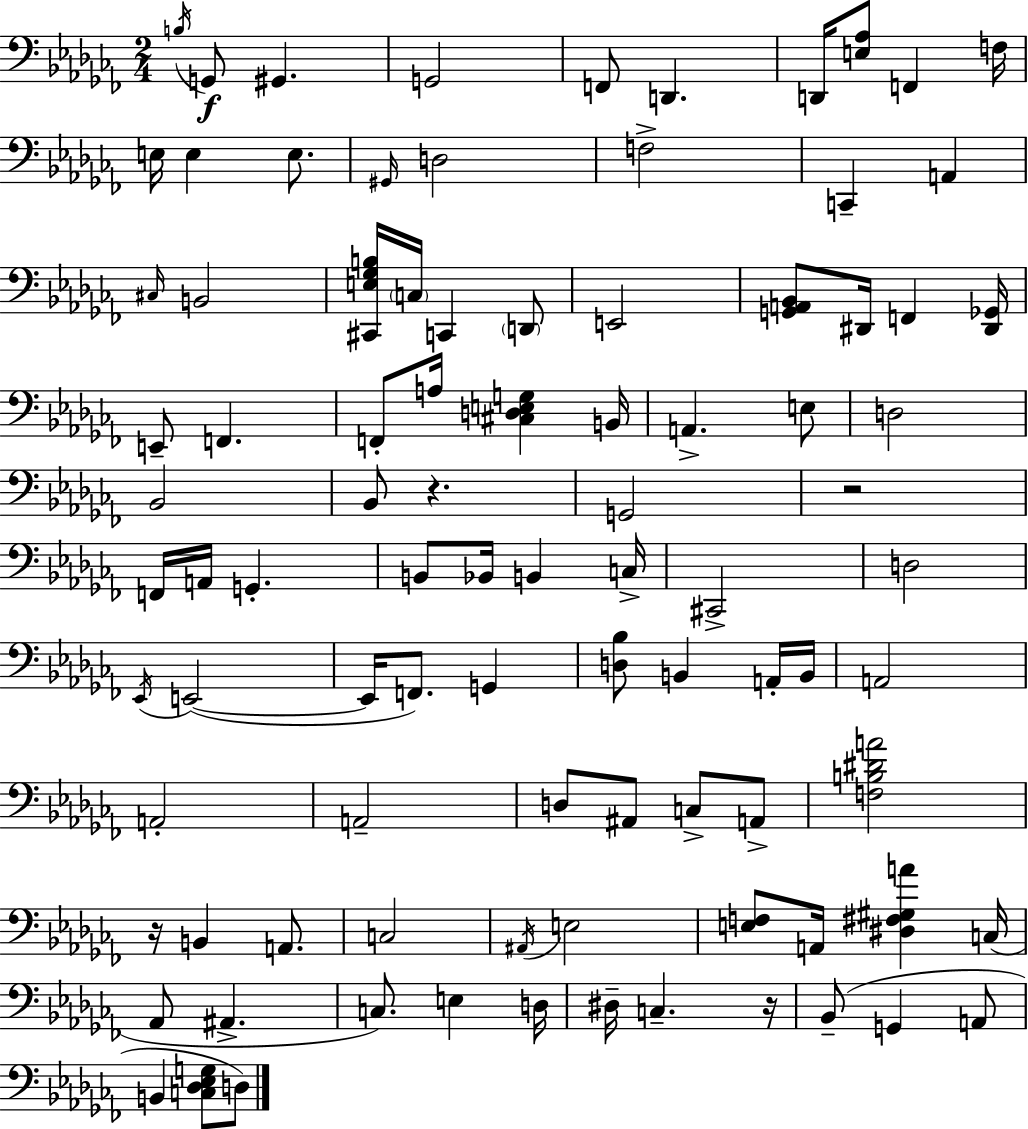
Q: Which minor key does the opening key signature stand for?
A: Ab minor